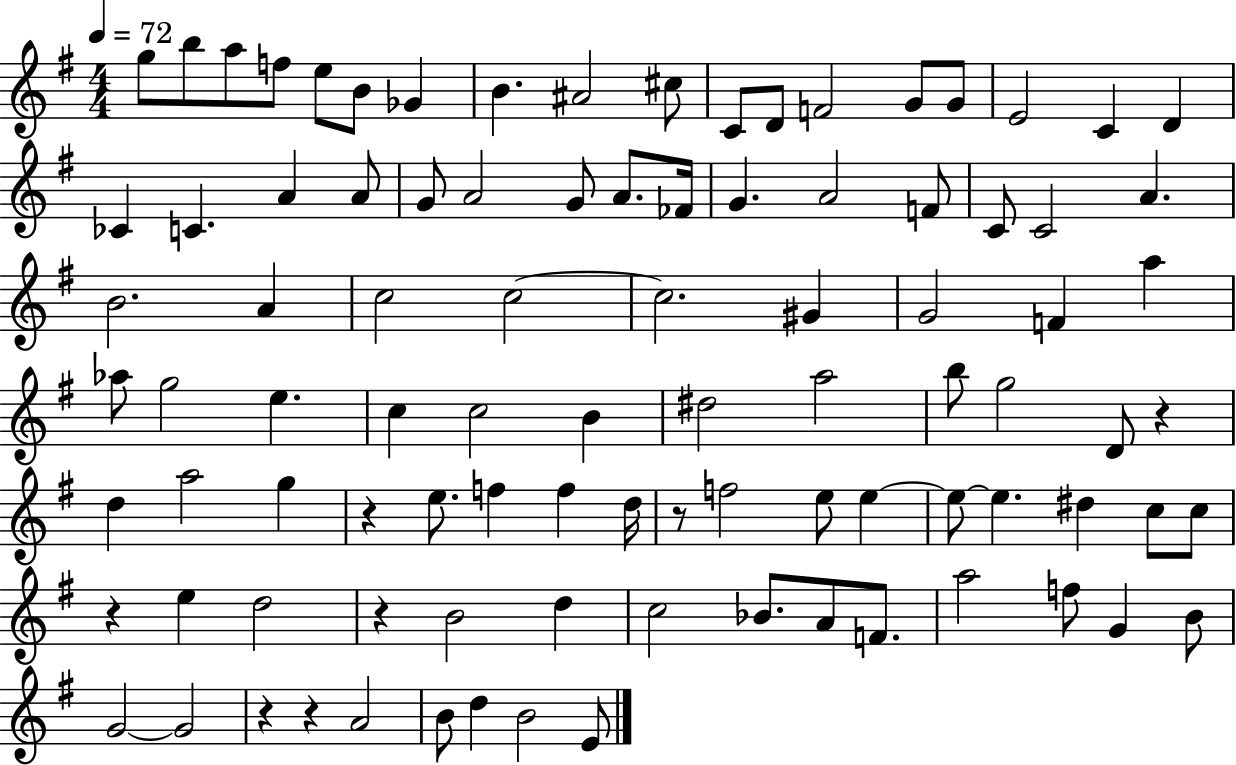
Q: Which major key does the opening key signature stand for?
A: G major